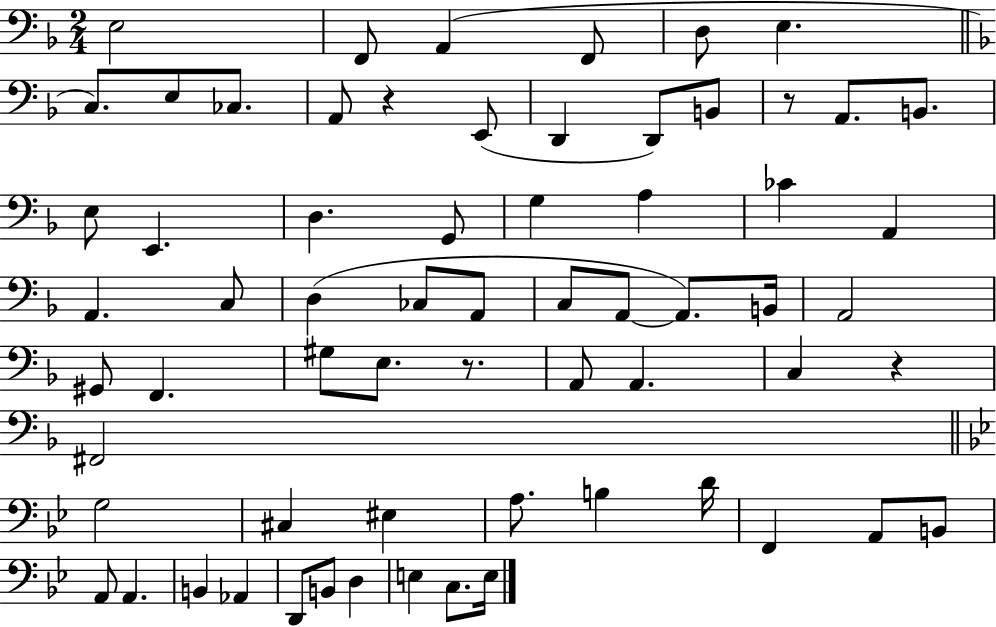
E3/h F2/e A2/q F2/e D3/e E3/q. C3/e. E3/e Cb3/e. A2/e R/q E2/e D2/q D2/e B2/e R/e A2/e. B2/e. E3/e E2/q. D3/q. G2/e G3/q A3/q Cb4/q A2/q A2/q. C3/e D3/q Cb3/e A2/e C3/e A2/e A2/e. B2/s A2/h G#2/e F2/q. G#3/e E3/e. R/e. A2/e A2/q. C3/q R/q F#2/h G3/h C#3/q E#3/q A3/e. B3/q D4/s F2/q A2/e B2/e A2/e A2/q. B2/q Ab2/q D2/e B2/e D3/q E3/q C3/e. E3/s